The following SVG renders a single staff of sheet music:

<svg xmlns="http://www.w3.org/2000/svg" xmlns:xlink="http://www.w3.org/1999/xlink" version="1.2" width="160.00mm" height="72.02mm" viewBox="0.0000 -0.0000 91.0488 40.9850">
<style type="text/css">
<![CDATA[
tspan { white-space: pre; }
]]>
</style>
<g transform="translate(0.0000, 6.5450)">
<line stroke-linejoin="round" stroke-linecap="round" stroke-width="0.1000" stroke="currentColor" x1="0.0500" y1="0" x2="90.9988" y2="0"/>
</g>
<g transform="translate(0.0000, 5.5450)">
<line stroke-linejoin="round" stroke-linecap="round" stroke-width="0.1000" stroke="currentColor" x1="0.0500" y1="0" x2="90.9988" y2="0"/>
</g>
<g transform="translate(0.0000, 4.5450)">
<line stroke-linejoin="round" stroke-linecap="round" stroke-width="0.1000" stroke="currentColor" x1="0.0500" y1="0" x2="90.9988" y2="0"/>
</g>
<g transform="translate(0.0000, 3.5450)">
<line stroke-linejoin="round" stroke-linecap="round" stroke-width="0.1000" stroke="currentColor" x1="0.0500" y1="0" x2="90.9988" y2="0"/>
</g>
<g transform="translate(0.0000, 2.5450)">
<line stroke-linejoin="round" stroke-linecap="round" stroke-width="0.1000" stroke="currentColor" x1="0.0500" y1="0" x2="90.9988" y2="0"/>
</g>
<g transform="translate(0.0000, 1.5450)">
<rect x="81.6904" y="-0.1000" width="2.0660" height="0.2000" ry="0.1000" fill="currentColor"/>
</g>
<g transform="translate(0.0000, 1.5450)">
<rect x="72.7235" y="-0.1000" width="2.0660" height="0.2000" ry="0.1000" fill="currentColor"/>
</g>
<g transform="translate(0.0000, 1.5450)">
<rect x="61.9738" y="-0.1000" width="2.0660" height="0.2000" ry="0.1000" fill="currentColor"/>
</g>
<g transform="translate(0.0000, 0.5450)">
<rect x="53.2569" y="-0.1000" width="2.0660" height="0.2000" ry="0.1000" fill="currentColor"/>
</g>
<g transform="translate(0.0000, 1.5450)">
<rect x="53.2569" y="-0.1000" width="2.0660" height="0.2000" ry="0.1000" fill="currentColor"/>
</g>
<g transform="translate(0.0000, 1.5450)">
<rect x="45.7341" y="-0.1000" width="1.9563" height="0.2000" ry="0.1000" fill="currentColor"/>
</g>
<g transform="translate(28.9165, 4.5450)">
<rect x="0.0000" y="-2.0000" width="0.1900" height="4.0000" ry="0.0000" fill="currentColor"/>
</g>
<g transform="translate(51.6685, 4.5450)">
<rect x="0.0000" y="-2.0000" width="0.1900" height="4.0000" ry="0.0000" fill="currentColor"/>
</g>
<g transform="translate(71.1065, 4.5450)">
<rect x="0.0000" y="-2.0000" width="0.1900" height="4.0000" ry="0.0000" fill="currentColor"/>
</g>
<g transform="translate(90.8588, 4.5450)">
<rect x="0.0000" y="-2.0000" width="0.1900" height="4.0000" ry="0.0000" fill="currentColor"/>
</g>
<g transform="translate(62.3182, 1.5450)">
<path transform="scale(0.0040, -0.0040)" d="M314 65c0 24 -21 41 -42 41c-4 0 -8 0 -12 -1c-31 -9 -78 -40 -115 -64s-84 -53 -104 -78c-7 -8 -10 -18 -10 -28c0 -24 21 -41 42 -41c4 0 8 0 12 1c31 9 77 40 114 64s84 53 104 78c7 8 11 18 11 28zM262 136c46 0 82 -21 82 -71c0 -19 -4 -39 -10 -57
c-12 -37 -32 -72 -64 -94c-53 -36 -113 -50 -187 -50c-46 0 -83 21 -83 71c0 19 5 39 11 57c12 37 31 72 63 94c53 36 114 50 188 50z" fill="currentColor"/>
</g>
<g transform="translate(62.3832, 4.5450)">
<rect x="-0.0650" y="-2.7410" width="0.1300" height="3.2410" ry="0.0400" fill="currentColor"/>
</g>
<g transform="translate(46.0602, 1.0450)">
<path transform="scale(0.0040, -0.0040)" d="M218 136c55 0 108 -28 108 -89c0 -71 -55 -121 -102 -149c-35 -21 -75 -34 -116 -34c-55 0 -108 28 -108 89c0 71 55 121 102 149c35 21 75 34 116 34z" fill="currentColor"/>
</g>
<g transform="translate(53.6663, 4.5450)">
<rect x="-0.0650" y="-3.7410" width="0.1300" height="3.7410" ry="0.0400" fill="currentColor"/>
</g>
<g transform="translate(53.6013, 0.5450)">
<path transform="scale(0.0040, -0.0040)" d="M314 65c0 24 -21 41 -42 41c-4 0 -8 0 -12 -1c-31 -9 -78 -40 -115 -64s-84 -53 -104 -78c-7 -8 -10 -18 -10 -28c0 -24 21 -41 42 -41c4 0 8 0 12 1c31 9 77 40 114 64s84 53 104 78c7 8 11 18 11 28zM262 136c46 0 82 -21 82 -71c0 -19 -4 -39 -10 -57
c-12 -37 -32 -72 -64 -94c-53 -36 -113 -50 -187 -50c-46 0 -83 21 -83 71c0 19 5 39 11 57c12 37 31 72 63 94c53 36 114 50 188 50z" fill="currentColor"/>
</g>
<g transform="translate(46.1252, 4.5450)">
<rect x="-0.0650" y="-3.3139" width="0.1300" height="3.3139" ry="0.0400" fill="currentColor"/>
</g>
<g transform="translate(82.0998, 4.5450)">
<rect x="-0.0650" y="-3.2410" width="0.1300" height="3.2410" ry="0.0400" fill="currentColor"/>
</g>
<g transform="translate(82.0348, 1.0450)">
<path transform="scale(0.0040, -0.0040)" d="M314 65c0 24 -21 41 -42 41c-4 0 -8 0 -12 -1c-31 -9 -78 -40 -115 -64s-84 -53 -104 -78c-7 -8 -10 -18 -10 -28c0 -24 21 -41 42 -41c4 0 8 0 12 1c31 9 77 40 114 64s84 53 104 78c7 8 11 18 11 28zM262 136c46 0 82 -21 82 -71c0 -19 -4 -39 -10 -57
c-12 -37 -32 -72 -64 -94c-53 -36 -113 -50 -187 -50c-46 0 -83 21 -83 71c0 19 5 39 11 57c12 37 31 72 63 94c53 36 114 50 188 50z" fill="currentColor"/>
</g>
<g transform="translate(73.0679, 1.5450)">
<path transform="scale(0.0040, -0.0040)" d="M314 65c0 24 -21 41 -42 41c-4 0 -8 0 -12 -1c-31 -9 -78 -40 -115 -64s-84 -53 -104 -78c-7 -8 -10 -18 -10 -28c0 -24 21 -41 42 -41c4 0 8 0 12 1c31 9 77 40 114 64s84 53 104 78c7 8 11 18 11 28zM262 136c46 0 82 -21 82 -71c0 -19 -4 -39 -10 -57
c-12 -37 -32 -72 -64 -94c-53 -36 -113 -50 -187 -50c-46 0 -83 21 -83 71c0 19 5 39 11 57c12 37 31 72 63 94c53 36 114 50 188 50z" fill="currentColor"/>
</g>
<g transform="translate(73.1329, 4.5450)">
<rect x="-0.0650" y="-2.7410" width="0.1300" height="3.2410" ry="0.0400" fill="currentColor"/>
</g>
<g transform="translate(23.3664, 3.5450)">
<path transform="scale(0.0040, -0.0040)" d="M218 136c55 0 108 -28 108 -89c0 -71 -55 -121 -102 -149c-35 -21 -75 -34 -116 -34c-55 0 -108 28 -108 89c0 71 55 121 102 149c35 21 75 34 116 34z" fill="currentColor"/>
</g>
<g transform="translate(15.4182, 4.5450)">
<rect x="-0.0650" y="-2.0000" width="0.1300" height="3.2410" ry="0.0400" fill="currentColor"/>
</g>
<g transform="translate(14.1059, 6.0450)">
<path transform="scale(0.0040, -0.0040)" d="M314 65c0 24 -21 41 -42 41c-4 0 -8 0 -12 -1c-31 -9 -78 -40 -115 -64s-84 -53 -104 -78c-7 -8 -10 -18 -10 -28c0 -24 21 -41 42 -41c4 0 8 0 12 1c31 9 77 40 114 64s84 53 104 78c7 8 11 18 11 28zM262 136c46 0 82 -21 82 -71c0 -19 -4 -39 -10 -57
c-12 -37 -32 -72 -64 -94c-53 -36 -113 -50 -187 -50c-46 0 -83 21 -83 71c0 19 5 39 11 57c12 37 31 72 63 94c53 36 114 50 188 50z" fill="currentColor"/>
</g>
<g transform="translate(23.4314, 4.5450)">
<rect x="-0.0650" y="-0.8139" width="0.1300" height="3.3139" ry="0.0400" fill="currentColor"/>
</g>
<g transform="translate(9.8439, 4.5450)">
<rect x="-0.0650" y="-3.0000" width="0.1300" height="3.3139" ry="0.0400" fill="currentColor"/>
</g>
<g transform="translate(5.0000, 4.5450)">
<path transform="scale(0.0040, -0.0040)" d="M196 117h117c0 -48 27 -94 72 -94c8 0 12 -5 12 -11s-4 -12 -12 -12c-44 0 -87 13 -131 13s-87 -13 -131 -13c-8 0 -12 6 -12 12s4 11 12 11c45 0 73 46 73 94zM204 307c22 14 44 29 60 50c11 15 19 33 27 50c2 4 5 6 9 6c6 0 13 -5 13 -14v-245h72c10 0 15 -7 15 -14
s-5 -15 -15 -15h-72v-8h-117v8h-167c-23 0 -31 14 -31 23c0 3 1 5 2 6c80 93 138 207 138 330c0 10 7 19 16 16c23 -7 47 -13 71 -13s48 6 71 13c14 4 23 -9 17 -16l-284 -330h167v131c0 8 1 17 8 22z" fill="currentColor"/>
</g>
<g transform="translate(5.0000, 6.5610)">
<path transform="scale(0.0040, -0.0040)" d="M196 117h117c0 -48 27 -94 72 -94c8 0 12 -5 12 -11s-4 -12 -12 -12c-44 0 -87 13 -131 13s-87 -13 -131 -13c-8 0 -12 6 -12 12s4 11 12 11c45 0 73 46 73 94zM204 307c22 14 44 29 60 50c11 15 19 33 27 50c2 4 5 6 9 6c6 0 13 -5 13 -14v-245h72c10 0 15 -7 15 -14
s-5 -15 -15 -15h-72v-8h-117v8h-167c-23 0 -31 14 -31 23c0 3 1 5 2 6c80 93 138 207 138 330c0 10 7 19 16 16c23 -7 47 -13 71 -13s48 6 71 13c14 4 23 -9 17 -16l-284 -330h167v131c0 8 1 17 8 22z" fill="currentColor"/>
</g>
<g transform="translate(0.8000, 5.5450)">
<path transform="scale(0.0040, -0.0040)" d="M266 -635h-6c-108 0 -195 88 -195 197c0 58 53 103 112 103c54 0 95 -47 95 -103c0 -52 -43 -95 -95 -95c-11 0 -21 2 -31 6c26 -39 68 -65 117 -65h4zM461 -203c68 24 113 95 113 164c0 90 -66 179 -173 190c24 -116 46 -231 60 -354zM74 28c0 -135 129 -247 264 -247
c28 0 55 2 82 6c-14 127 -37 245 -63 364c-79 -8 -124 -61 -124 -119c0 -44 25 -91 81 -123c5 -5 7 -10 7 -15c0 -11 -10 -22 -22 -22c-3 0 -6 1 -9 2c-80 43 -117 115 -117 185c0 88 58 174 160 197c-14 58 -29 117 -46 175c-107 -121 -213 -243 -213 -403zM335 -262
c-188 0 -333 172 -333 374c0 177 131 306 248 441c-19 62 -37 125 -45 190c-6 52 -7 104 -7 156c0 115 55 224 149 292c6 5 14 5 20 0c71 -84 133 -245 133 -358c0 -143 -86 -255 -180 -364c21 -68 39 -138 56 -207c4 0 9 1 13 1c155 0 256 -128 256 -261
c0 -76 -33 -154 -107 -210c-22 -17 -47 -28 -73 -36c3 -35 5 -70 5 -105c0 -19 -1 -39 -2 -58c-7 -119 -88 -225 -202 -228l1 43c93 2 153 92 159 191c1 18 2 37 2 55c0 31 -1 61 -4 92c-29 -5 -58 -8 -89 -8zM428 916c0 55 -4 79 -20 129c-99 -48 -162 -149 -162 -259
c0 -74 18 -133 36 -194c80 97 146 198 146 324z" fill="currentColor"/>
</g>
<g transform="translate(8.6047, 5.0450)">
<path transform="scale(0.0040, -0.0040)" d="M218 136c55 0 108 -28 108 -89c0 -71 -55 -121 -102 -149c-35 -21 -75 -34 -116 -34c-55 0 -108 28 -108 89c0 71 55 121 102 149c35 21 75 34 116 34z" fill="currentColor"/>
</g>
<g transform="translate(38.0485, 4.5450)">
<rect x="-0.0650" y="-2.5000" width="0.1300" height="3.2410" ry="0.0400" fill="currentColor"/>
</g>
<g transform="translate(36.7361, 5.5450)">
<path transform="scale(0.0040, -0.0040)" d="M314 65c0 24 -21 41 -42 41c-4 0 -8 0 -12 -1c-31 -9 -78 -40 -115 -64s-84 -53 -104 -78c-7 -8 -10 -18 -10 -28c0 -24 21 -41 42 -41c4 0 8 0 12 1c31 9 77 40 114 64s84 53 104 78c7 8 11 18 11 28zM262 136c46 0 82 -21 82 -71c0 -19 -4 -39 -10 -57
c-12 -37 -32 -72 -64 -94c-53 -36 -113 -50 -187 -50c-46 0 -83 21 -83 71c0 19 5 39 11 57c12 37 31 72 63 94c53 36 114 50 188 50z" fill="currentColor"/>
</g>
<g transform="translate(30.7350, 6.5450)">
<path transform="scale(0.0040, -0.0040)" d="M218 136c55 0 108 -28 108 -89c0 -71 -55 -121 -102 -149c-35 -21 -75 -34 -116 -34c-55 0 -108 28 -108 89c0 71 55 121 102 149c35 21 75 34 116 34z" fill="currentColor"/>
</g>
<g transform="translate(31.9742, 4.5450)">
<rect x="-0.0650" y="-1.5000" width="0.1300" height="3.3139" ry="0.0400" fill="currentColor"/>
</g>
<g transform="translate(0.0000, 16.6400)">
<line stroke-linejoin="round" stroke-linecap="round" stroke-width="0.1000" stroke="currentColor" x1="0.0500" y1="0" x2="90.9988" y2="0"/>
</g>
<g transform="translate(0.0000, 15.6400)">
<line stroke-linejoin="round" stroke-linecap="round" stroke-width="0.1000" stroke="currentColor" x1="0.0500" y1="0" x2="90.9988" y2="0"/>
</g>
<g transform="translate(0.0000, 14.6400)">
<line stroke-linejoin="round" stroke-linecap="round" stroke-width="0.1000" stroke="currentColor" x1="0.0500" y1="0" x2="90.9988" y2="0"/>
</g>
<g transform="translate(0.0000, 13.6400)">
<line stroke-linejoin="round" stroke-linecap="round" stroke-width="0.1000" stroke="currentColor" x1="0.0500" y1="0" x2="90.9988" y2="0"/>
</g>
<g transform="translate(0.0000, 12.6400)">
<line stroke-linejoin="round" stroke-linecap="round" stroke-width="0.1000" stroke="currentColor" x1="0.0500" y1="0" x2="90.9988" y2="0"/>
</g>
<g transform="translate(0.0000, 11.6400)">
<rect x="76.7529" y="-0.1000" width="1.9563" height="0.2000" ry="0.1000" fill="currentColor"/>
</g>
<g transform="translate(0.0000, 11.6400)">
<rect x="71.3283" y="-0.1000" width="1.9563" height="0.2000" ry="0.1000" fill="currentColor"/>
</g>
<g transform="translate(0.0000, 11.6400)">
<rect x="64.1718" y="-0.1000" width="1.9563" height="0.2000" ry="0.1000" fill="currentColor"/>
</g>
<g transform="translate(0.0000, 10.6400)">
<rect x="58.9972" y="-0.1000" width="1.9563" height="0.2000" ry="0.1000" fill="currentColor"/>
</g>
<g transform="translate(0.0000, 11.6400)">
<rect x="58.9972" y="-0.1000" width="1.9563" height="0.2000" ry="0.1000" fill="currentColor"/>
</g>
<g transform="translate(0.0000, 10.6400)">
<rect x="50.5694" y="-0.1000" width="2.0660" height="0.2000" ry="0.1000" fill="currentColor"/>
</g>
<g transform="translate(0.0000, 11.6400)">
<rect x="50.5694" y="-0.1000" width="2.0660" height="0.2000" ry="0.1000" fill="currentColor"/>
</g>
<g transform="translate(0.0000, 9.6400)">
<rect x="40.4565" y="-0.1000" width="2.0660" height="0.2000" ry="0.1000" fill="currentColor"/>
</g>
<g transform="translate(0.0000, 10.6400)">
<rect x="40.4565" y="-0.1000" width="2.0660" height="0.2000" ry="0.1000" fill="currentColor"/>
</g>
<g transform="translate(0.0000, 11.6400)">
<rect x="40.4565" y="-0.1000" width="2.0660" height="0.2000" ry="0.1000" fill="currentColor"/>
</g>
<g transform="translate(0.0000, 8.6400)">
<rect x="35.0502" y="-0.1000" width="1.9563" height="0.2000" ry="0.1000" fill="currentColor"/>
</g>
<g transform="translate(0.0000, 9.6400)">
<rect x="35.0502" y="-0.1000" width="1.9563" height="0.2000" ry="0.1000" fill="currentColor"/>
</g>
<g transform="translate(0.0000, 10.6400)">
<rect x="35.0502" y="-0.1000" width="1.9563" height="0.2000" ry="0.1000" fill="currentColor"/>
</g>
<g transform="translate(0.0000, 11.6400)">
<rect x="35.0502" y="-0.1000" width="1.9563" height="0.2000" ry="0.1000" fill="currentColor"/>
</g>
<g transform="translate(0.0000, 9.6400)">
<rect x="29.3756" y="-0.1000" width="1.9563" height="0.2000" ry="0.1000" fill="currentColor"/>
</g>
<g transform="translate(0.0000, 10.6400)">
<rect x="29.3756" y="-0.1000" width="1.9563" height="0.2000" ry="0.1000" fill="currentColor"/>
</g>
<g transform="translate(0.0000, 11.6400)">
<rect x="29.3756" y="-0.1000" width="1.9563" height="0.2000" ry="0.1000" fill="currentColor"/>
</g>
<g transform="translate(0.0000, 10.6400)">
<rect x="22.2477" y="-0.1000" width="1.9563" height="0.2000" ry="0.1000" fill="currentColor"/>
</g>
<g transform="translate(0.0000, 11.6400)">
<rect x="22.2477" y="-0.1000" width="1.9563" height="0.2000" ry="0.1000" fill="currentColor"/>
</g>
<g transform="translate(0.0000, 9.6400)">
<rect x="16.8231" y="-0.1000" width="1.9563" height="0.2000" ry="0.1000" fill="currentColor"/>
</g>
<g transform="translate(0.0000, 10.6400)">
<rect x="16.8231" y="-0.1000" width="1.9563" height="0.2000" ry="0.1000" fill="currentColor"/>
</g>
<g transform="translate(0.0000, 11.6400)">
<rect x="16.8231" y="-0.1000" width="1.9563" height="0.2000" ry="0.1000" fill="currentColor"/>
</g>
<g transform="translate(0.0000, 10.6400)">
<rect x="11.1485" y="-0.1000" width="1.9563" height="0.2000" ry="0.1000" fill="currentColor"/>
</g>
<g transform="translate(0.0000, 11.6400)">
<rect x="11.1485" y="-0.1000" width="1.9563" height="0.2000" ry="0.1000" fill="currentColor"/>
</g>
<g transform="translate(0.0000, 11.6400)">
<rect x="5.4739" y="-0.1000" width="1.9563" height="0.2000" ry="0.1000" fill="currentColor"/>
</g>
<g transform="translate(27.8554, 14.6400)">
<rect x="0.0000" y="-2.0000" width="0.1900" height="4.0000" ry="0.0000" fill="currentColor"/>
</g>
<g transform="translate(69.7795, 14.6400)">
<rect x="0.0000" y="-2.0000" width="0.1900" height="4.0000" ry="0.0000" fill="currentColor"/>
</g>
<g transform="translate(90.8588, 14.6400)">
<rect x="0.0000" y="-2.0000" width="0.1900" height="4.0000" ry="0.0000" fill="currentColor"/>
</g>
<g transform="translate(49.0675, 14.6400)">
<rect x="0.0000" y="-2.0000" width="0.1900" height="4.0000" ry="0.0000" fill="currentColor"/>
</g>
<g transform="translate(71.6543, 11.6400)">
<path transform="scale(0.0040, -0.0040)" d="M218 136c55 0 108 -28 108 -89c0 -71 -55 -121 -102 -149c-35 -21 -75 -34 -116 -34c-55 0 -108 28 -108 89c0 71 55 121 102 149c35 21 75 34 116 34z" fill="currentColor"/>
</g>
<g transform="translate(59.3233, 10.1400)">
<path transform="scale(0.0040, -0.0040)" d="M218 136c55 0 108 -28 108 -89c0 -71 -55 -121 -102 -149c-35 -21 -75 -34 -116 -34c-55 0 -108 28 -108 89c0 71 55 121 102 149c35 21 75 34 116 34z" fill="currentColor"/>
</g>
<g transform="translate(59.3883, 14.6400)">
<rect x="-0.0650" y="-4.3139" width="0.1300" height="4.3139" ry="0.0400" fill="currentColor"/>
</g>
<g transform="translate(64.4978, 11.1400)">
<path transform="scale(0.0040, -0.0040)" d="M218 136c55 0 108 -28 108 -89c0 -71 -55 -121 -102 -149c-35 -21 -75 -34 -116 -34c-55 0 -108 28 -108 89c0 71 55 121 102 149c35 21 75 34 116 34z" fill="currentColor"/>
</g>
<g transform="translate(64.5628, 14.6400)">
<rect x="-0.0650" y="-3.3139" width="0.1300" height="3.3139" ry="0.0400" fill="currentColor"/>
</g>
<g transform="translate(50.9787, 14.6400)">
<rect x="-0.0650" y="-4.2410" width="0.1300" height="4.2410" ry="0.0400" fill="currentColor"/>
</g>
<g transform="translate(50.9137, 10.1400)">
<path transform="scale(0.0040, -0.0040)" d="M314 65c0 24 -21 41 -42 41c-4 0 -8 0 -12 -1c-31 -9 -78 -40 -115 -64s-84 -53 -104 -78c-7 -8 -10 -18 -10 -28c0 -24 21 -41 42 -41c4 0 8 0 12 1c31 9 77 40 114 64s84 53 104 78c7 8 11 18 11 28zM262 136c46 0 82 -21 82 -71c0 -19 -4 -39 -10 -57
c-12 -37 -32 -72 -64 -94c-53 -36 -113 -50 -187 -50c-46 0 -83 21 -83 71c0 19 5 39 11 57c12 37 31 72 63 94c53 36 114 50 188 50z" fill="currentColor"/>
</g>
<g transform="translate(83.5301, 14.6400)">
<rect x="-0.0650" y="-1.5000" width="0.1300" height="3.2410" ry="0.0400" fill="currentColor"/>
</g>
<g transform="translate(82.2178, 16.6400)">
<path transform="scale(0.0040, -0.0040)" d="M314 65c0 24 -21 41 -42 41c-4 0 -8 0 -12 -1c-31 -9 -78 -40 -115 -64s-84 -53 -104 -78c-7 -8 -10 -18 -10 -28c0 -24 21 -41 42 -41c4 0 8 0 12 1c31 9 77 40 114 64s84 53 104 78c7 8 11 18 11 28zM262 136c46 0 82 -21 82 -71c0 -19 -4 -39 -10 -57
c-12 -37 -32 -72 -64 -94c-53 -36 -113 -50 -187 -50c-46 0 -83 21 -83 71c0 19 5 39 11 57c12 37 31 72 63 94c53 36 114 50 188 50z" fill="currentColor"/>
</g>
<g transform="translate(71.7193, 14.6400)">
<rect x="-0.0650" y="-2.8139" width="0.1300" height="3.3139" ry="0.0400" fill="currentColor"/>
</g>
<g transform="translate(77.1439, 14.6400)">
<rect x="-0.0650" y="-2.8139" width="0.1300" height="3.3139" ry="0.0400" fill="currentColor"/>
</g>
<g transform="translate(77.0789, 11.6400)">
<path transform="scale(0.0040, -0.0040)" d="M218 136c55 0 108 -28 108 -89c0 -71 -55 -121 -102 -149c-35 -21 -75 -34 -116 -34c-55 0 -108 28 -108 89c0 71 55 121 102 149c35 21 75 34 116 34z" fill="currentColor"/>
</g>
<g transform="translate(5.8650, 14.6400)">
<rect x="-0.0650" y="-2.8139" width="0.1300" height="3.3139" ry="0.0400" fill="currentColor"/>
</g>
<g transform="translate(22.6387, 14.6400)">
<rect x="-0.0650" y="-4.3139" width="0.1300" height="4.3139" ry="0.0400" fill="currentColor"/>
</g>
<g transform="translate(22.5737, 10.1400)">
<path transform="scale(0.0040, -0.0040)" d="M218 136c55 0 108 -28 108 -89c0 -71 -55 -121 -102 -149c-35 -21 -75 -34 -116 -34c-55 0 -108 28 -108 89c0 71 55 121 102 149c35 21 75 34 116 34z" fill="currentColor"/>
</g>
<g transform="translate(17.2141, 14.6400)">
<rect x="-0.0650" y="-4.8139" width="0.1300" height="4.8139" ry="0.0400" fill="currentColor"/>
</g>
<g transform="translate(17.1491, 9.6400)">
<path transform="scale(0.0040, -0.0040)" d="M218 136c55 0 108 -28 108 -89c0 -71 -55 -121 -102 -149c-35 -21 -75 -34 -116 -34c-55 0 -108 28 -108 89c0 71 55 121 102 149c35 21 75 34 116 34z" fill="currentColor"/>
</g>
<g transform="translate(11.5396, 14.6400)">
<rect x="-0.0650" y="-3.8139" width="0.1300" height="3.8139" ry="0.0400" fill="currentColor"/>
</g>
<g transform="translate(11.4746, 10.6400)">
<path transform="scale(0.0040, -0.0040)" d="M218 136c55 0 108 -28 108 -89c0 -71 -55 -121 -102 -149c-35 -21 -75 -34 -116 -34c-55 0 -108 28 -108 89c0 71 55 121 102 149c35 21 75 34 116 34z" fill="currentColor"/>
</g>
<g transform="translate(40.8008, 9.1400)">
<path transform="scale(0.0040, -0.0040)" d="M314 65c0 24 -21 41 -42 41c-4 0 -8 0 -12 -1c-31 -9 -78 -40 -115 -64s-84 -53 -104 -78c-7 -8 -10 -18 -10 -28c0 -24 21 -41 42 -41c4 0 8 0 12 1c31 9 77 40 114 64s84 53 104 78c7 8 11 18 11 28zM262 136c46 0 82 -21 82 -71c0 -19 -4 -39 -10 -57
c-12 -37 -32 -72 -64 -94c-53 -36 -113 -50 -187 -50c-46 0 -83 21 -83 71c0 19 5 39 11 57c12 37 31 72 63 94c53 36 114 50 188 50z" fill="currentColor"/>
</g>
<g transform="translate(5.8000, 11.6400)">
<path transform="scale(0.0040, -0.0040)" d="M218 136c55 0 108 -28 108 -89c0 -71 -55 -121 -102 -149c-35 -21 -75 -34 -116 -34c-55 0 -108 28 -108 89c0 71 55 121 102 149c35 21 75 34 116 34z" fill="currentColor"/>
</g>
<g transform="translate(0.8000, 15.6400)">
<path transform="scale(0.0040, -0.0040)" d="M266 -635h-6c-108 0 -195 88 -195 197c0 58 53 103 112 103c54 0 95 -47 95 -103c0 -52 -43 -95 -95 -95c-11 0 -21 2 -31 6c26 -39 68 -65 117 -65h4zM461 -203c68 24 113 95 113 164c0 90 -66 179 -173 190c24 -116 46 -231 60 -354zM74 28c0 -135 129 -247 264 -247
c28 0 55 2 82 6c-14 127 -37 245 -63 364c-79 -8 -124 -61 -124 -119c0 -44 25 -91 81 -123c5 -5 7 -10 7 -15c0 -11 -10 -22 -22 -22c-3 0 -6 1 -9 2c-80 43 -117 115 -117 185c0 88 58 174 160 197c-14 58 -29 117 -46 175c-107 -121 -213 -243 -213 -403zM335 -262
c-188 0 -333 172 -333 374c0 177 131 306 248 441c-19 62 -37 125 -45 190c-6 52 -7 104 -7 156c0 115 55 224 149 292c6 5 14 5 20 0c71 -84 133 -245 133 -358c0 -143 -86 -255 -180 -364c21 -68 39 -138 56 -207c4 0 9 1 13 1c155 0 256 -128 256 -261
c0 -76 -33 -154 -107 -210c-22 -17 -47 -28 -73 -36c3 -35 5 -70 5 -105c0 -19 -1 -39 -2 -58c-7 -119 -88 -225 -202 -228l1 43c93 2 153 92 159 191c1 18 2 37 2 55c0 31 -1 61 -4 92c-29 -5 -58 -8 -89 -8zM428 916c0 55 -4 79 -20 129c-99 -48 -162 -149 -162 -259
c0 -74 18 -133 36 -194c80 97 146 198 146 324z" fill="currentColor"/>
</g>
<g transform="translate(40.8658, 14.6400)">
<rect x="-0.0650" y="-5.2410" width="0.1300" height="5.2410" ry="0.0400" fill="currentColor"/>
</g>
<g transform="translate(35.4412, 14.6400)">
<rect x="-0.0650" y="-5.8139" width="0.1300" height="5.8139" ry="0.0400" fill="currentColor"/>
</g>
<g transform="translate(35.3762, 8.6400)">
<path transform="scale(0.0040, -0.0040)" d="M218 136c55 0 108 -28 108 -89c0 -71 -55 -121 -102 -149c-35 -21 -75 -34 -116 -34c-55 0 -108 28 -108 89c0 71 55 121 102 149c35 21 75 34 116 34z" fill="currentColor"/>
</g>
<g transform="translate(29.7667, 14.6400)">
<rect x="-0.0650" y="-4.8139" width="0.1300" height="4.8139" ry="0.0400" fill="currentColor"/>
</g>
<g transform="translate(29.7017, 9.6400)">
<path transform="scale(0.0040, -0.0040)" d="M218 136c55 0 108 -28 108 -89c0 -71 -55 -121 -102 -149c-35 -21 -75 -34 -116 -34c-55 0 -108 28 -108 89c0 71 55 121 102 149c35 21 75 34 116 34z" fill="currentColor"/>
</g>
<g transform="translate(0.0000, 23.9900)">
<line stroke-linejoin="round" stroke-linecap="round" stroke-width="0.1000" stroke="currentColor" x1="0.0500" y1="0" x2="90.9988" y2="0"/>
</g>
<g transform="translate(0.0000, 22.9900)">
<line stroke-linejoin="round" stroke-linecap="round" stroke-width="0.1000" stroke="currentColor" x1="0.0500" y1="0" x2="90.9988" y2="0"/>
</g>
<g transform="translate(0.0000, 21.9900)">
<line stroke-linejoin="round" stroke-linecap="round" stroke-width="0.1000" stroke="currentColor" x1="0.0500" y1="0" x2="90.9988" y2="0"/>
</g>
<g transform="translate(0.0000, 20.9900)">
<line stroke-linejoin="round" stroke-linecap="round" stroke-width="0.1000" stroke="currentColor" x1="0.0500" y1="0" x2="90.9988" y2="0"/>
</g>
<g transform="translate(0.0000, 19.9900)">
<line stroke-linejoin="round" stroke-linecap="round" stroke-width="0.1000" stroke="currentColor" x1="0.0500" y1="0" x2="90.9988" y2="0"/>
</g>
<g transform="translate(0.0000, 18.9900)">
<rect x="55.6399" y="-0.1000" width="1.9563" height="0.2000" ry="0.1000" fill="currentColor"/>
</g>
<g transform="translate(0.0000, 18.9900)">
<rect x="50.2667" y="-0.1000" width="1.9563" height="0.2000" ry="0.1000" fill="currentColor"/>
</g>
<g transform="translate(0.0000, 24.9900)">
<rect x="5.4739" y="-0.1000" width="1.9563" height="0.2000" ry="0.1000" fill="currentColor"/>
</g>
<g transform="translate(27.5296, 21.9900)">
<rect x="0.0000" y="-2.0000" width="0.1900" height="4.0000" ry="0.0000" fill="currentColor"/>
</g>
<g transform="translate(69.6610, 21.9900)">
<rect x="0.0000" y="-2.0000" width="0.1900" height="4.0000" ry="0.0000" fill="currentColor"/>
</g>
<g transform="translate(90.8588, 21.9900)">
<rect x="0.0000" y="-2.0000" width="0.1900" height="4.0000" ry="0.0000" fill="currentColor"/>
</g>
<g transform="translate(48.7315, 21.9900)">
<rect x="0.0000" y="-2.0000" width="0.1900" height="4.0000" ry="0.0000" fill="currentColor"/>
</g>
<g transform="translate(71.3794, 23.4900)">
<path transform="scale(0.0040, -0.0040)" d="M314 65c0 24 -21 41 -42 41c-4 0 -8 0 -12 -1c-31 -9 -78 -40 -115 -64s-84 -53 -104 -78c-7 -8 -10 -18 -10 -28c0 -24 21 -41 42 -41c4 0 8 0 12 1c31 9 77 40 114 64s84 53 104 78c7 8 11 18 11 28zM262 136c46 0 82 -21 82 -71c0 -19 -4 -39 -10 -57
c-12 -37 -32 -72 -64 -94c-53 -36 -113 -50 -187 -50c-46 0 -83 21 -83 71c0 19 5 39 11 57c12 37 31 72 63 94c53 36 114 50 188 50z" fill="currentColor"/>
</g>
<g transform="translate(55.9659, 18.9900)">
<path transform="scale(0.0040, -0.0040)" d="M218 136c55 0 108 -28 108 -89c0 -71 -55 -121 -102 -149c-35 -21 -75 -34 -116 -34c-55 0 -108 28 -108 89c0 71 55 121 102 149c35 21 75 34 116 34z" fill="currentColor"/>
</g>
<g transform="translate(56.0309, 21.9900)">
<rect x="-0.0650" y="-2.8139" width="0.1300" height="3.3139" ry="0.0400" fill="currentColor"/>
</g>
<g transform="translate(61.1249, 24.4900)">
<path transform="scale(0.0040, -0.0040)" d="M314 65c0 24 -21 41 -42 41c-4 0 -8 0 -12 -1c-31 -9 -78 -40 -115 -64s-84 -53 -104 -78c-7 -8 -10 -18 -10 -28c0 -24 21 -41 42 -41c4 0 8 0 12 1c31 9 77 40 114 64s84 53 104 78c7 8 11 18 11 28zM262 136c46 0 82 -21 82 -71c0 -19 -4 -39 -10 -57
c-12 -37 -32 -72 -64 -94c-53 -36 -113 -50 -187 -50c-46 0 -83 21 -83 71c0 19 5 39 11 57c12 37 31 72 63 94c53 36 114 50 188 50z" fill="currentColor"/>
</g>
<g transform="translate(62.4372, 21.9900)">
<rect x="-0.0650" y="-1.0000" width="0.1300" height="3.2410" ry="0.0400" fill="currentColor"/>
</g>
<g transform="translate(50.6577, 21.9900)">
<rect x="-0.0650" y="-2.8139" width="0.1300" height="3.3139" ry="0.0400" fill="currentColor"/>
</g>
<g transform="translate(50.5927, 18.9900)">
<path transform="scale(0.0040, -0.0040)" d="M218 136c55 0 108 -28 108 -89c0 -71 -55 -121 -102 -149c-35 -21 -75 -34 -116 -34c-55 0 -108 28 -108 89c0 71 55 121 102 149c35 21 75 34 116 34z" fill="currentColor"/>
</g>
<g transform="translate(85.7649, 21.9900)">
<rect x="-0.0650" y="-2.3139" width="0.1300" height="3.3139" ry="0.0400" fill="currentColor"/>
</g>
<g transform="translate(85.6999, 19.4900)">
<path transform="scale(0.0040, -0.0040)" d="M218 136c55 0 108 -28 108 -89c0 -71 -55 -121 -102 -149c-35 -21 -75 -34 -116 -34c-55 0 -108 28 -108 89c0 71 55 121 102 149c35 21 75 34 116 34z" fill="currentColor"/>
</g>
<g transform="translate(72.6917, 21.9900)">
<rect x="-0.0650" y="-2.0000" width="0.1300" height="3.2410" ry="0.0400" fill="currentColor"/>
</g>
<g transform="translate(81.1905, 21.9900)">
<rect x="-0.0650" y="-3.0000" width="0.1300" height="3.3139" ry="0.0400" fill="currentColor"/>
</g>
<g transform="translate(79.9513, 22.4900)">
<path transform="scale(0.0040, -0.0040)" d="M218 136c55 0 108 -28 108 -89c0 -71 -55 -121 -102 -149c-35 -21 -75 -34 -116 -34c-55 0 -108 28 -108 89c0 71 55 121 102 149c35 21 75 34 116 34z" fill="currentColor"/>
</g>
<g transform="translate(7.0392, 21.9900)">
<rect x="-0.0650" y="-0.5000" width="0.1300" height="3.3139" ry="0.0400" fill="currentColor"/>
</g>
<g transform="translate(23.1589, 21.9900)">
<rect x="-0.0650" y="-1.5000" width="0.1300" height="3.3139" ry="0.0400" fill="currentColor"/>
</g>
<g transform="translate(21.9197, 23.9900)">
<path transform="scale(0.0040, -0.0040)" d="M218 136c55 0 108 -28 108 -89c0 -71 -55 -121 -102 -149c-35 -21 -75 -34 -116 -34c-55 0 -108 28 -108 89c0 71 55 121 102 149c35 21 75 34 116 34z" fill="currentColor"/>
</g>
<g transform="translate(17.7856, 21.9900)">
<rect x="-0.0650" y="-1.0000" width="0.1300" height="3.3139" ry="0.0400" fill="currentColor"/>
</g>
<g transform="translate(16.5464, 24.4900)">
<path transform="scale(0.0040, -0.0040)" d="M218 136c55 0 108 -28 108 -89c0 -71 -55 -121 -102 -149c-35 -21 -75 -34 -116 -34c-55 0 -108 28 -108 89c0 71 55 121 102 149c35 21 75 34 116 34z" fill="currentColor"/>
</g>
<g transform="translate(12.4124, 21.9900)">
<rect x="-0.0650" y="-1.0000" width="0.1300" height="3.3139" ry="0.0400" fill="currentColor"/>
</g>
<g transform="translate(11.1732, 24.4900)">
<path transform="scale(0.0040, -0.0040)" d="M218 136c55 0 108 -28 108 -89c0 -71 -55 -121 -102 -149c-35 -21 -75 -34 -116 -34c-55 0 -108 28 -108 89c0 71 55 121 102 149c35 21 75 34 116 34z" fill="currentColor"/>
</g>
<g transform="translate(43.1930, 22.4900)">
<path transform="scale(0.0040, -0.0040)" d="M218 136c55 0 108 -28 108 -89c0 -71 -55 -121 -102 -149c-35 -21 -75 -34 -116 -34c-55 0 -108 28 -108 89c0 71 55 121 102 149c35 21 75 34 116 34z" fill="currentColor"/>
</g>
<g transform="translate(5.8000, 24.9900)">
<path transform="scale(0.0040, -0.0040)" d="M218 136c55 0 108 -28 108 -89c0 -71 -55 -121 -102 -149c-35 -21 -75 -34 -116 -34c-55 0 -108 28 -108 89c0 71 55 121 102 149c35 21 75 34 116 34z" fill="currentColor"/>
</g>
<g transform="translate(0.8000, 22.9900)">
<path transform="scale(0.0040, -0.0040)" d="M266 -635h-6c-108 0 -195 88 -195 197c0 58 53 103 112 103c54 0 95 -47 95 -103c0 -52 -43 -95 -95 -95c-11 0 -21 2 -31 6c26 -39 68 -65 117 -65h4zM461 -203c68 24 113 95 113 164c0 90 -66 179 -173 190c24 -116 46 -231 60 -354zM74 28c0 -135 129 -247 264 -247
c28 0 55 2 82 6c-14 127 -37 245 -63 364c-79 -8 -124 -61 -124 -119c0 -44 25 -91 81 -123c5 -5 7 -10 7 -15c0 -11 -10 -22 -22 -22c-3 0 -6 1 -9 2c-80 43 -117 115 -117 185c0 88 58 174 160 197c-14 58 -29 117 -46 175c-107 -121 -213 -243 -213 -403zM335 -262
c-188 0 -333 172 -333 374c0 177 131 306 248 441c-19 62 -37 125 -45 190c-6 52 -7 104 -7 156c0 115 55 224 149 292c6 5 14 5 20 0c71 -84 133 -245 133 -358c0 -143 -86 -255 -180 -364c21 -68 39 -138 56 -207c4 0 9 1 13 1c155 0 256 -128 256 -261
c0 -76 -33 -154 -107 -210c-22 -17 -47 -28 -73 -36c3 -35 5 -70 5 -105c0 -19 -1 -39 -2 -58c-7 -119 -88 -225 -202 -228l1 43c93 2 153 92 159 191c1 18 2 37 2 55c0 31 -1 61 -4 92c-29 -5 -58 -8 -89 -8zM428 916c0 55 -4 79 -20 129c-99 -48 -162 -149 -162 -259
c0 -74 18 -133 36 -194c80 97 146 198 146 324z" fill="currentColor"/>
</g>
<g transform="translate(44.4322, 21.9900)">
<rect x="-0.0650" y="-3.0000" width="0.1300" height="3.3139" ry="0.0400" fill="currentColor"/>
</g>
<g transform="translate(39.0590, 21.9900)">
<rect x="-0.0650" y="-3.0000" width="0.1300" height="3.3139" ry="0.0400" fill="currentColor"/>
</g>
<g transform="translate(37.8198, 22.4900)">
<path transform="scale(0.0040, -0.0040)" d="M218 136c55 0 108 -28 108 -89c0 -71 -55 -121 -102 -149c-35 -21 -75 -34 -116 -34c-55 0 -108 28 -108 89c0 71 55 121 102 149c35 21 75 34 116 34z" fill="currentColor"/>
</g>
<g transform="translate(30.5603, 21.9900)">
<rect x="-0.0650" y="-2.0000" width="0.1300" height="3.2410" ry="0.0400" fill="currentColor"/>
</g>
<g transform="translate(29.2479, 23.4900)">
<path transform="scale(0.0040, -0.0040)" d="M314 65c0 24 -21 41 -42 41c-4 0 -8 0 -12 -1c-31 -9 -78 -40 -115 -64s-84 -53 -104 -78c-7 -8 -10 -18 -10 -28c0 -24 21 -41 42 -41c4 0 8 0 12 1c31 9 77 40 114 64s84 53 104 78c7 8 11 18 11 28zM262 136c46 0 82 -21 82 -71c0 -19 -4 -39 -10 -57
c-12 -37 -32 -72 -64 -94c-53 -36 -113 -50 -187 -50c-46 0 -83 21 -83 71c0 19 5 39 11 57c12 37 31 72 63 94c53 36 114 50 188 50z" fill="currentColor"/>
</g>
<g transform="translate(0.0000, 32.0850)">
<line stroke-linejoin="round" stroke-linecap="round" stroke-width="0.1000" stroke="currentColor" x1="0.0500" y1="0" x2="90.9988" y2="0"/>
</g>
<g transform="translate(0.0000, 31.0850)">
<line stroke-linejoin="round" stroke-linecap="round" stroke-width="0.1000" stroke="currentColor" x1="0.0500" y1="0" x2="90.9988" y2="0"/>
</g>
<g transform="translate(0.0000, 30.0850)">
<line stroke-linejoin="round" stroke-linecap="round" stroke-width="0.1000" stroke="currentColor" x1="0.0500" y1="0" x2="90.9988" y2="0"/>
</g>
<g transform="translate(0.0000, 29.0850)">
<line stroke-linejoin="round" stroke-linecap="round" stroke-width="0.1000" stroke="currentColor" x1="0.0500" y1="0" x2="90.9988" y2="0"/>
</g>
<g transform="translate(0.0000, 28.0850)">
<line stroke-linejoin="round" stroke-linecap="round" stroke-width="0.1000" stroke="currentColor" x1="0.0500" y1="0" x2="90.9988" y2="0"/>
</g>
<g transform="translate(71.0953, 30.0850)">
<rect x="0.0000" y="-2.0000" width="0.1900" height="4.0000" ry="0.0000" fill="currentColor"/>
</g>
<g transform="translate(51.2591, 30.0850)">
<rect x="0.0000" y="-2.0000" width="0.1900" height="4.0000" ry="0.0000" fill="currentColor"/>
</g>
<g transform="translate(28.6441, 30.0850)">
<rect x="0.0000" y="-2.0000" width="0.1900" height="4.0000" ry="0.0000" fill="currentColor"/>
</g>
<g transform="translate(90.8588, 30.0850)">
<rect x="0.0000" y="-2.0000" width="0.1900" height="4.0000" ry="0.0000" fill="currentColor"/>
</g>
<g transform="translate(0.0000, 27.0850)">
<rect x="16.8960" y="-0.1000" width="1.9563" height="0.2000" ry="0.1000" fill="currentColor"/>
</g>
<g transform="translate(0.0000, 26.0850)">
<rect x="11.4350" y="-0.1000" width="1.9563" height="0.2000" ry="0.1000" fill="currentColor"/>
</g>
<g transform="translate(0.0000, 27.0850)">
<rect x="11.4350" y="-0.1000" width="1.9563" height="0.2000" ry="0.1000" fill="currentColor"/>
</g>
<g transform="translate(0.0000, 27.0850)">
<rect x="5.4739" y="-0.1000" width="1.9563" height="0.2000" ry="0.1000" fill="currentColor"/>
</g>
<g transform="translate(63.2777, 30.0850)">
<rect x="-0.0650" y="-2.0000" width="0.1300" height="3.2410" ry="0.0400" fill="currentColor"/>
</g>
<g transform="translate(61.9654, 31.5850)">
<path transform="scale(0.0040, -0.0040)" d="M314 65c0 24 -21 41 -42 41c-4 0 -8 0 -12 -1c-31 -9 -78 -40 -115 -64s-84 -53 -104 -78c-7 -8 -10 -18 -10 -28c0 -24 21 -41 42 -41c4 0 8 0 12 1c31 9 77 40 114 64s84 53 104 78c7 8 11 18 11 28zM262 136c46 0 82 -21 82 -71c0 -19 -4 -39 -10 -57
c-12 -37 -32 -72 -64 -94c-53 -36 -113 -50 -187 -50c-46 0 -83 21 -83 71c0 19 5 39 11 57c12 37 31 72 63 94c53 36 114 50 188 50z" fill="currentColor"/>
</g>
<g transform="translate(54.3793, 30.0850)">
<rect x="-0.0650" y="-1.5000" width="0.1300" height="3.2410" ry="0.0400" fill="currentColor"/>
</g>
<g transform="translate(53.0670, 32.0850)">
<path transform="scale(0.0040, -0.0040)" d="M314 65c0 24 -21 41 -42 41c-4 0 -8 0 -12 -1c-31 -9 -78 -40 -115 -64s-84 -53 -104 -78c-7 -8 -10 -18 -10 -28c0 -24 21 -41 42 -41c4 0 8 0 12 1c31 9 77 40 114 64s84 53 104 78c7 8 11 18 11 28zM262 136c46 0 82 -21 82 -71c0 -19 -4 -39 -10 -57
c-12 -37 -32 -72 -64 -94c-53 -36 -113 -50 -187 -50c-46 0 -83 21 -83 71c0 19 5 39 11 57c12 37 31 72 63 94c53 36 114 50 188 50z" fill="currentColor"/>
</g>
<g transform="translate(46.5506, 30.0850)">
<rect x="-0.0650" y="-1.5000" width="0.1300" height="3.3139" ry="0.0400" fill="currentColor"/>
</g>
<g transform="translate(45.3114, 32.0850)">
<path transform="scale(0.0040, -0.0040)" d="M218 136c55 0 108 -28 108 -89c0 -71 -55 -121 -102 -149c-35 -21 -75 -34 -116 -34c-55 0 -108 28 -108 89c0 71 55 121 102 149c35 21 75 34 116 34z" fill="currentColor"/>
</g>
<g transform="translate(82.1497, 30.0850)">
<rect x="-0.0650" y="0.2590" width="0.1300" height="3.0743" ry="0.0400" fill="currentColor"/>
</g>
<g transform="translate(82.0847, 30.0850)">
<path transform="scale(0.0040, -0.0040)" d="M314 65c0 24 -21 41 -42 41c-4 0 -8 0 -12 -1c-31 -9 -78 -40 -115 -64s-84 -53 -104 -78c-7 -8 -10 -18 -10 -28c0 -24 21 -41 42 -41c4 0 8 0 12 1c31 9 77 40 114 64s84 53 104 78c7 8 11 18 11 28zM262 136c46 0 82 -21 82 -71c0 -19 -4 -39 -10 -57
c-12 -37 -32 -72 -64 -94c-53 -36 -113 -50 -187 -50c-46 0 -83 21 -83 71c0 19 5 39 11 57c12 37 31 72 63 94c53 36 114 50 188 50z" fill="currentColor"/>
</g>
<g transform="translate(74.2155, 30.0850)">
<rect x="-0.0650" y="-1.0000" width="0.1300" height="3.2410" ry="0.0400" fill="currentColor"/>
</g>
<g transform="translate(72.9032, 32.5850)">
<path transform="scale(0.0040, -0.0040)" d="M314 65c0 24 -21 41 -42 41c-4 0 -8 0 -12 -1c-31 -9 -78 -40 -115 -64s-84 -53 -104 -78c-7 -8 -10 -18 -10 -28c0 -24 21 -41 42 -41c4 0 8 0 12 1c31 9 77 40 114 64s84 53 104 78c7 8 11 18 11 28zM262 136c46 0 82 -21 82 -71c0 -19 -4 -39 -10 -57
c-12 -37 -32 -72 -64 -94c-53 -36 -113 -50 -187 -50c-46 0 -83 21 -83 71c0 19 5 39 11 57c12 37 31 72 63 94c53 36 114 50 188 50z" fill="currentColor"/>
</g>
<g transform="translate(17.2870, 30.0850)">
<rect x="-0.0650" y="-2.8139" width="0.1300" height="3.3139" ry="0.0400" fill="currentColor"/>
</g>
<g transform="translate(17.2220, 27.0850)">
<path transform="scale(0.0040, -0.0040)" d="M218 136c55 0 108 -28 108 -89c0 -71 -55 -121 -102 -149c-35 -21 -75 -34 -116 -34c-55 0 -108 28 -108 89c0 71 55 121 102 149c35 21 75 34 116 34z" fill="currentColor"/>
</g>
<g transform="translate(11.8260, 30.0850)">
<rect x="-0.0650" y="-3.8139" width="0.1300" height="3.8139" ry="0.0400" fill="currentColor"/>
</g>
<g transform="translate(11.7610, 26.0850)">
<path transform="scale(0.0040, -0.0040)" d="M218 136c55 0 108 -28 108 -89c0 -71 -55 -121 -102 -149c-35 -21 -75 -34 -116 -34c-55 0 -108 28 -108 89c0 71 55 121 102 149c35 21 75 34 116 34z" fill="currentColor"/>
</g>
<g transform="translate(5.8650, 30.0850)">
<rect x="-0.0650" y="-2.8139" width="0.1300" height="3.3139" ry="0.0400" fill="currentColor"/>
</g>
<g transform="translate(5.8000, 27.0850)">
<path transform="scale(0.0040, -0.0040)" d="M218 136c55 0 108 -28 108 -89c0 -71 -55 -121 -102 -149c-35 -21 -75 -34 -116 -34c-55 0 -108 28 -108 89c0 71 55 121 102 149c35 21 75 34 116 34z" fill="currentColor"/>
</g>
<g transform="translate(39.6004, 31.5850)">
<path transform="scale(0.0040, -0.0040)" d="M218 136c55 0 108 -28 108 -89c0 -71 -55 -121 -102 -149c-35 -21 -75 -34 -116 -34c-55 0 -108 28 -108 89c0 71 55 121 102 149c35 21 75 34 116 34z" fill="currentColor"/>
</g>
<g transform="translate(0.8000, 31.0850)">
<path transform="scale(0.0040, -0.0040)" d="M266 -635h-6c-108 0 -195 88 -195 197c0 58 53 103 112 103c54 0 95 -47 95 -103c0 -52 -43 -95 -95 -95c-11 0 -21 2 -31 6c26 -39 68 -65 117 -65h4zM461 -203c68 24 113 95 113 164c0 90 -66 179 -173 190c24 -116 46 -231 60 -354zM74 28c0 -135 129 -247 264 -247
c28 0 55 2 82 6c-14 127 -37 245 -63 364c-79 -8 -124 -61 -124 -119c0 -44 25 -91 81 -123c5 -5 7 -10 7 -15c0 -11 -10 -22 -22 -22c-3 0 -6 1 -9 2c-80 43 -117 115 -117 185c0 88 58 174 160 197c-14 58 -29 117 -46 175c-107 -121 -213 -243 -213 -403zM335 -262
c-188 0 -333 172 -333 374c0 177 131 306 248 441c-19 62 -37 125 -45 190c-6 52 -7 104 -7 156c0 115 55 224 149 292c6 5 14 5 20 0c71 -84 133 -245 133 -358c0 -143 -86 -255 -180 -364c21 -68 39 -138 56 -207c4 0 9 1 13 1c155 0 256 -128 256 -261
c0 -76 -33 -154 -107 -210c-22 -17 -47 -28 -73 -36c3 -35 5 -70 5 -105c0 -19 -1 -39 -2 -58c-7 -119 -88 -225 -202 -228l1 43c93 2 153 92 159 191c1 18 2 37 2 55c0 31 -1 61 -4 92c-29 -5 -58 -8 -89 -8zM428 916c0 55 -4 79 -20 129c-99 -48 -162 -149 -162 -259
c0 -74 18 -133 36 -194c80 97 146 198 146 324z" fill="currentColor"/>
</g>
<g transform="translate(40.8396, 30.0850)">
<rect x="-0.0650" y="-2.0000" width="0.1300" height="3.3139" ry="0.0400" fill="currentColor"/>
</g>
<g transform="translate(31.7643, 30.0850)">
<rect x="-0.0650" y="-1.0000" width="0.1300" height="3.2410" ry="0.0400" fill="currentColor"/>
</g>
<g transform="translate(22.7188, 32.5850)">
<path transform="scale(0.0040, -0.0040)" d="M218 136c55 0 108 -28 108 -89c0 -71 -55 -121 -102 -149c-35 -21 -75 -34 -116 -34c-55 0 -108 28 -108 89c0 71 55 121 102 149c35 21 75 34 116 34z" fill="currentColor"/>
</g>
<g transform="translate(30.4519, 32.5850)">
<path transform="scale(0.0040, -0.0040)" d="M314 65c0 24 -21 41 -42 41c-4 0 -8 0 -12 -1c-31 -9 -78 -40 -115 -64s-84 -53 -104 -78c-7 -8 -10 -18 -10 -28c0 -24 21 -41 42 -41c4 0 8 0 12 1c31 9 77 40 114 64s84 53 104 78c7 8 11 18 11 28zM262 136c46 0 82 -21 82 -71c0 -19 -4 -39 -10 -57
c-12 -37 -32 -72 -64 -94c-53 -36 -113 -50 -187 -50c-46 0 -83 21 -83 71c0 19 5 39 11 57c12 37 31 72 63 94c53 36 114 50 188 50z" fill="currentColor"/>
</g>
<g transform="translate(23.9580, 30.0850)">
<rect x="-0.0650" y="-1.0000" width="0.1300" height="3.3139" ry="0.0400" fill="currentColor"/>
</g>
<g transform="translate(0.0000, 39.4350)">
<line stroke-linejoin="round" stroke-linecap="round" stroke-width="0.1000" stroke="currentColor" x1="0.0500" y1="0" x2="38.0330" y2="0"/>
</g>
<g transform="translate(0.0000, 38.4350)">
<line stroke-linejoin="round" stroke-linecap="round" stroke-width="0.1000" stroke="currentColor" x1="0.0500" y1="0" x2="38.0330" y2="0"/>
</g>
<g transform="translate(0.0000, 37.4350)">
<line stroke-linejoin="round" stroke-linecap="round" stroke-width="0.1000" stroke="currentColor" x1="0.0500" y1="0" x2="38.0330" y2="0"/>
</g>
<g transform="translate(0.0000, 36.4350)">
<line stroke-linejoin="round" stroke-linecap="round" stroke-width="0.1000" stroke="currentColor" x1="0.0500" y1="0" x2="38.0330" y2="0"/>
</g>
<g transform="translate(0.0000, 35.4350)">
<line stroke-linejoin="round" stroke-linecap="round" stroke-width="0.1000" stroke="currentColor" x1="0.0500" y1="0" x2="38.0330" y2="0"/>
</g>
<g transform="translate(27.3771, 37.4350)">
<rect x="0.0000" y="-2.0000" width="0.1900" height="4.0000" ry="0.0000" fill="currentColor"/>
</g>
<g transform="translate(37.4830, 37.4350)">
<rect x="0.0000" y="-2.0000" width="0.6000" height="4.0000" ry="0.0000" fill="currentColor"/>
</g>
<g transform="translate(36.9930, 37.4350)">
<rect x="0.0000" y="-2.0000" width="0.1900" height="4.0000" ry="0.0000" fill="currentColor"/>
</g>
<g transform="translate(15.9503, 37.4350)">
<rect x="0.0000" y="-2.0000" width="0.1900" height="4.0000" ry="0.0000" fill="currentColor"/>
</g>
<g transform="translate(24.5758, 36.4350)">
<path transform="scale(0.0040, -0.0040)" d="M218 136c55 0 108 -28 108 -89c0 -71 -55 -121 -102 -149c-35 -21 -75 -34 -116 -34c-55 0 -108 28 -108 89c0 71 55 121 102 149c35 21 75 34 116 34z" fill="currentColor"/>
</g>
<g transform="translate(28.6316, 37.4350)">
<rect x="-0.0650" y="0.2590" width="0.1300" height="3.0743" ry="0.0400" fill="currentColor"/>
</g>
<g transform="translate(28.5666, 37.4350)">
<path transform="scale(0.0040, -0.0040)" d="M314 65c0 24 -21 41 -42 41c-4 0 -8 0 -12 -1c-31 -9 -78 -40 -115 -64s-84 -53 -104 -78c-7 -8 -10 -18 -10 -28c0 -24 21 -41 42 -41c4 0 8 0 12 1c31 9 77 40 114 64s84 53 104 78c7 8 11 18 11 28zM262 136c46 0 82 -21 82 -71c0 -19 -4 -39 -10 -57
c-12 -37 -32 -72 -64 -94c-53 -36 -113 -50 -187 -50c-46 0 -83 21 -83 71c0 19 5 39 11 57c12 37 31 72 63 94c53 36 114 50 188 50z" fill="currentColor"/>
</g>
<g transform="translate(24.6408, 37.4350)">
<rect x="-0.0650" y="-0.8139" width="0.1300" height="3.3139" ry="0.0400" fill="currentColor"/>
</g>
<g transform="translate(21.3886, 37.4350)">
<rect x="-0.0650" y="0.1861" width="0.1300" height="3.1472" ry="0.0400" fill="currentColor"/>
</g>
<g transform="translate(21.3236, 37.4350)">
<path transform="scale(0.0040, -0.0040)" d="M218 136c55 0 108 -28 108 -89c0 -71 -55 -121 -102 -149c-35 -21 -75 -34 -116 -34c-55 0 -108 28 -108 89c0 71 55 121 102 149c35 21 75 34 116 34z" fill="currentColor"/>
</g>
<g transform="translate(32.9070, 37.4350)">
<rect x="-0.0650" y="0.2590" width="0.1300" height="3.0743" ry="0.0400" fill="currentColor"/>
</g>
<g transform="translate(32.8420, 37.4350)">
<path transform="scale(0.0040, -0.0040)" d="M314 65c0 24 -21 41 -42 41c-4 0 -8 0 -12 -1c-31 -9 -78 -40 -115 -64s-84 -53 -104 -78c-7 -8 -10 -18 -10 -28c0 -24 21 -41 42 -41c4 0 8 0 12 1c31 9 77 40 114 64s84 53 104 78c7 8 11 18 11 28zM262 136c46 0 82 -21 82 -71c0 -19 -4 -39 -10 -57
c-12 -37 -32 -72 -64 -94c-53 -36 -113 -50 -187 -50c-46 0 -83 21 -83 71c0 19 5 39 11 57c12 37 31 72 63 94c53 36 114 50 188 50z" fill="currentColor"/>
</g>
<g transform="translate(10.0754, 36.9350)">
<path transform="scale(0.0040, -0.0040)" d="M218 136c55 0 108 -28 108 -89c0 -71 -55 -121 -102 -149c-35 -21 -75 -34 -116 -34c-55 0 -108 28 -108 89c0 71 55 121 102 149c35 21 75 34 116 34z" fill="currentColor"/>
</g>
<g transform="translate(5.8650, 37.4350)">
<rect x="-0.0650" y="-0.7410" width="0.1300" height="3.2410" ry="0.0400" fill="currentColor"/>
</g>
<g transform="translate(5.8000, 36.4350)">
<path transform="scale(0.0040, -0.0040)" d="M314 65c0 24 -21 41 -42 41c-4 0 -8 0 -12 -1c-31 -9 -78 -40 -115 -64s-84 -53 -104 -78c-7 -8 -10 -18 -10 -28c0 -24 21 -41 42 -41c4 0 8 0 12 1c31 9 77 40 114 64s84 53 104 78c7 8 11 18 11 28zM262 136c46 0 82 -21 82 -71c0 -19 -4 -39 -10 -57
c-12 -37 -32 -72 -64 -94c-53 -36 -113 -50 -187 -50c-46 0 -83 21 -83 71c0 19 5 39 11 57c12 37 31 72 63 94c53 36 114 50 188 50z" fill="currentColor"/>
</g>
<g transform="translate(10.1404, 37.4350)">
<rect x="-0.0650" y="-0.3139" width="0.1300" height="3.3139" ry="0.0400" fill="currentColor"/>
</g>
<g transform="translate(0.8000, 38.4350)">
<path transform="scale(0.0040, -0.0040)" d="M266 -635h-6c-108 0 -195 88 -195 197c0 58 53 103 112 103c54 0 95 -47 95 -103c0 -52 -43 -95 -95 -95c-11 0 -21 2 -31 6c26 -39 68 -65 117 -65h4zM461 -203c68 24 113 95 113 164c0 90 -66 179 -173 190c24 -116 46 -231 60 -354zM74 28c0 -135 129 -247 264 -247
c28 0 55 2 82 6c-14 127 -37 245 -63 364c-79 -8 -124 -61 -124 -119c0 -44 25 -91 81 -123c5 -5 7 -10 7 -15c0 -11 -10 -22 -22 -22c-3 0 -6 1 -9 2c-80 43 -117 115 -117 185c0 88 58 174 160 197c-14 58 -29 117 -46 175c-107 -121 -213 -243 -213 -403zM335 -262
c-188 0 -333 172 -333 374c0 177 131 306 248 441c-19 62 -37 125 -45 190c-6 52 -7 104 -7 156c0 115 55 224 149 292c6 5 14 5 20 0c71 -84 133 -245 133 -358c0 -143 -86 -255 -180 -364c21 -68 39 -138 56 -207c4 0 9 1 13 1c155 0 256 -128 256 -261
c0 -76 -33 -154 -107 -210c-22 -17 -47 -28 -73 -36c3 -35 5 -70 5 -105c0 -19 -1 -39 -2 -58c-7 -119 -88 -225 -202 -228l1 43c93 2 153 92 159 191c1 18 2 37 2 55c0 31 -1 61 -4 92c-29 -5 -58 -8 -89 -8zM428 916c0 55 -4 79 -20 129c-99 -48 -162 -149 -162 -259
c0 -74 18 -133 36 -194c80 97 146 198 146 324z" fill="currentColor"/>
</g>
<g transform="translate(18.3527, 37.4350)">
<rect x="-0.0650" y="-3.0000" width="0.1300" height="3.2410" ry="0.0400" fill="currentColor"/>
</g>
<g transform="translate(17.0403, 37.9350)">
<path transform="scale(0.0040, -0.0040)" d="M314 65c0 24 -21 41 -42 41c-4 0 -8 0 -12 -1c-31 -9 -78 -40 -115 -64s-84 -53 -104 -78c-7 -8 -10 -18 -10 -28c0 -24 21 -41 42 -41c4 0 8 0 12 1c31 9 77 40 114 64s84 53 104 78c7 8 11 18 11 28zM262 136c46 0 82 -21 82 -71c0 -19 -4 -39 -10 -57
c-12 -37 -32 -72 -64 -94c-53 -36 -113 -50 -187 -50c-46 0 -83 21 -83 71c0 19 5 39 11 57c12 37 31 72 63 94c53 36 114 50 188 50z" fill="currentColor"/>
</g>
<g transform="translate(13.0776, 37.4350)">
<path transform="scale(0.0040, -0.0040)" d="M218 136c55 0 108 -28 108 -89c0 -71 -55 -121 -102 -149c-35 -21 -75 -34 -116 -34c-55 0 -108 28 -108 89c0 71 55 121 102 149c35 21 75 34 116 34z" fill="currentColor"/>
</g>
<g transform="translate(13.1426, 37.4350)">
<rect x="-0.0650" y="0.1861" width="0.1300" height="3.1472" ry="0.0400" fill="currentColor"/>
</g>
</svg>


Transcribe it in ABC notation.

X:1
T:
M:4/4
L:1/8
K:C
A2 F4 d2 | E2 G4 b2 | c'4 a4 | a4 b4 |
a2 c'2 e'2 d'2 | e'2 g'2 f'4 | d'4 d'2 b2 | a2 a2 E4 |
C2 D2 D2 E2 | F4 A2 A2 | a2 a2 D4 | F4 A2 g2 |
a2 c'2 a2 D2 | D4 F2 E2 | E4 F4 | D4 B4 |
d4 c2 B2 | A4 B2 d2 | B4 B4 |]